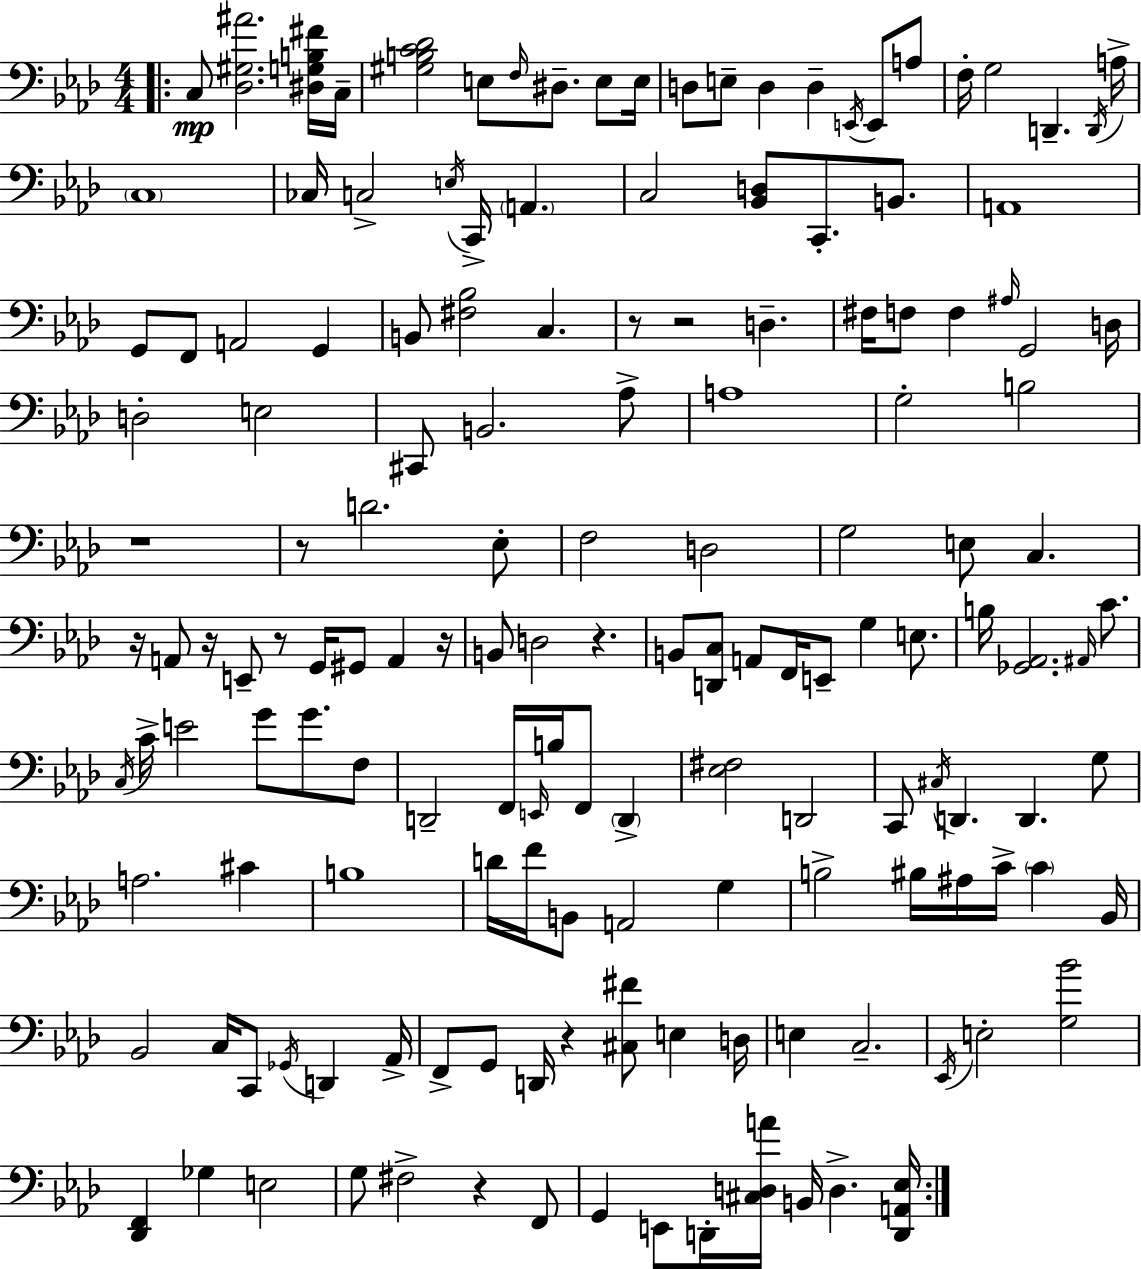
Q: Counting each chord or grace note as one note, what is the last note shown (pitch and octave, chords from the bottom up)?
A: [D2,A2,Eb3]